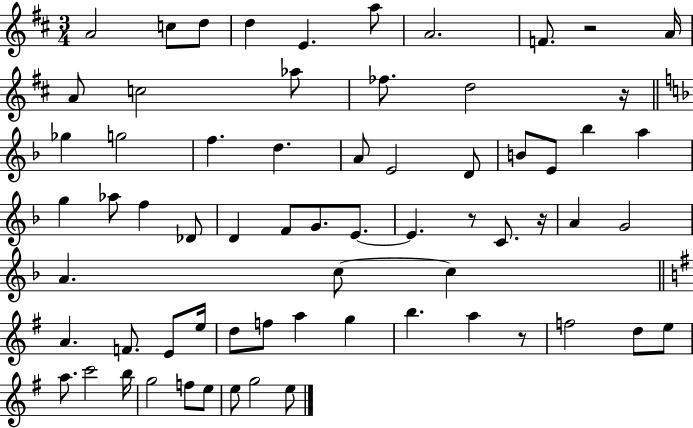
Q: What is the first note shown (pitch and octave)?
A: A4